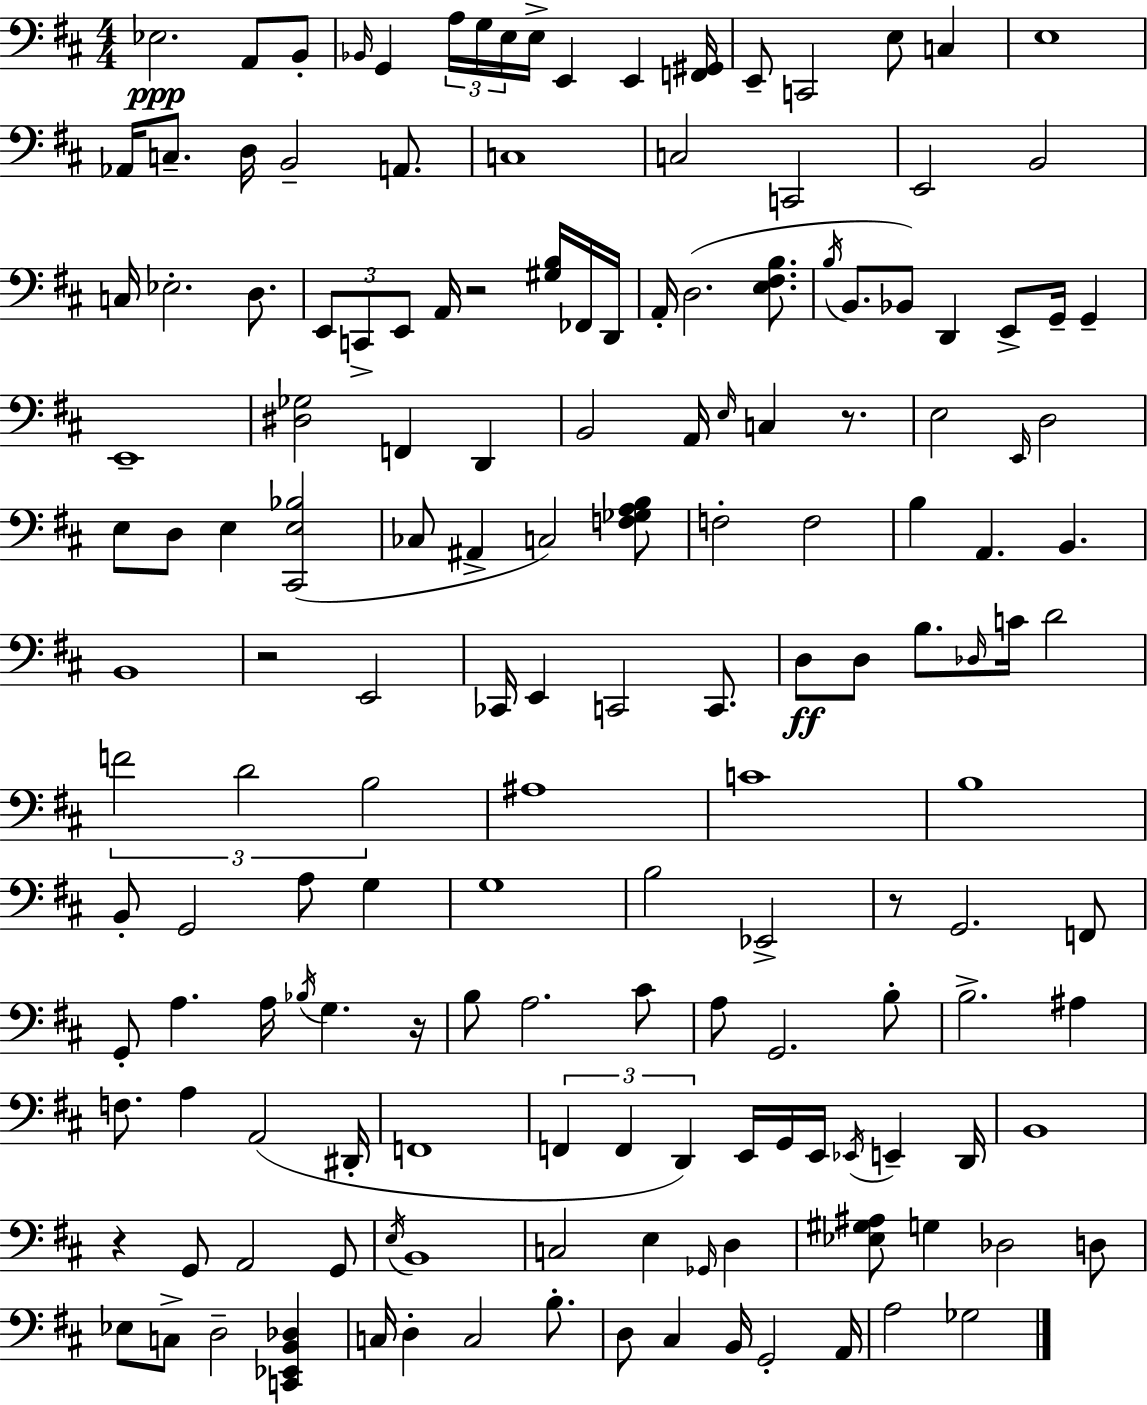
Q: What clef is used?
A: bass